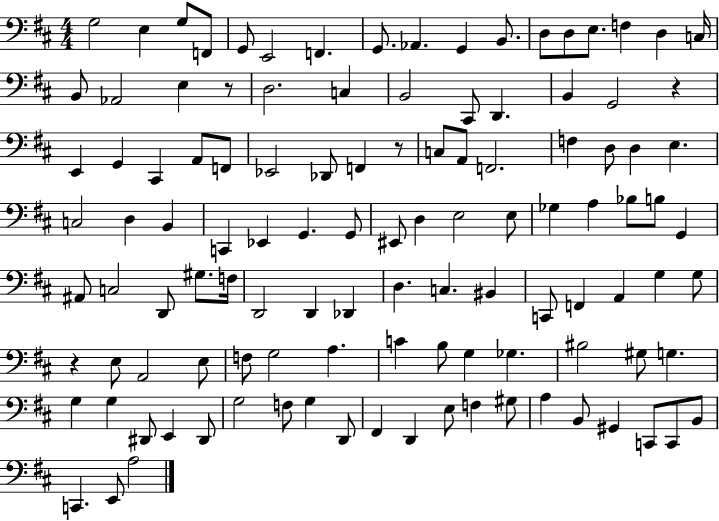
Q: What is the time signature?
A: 4/4